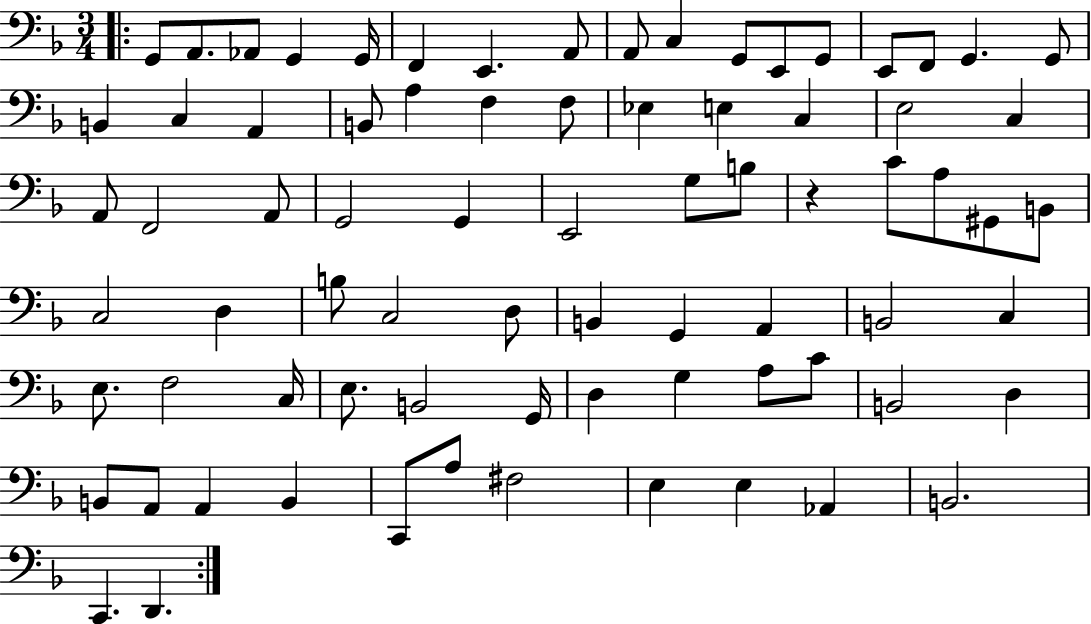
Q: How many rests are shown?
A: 1